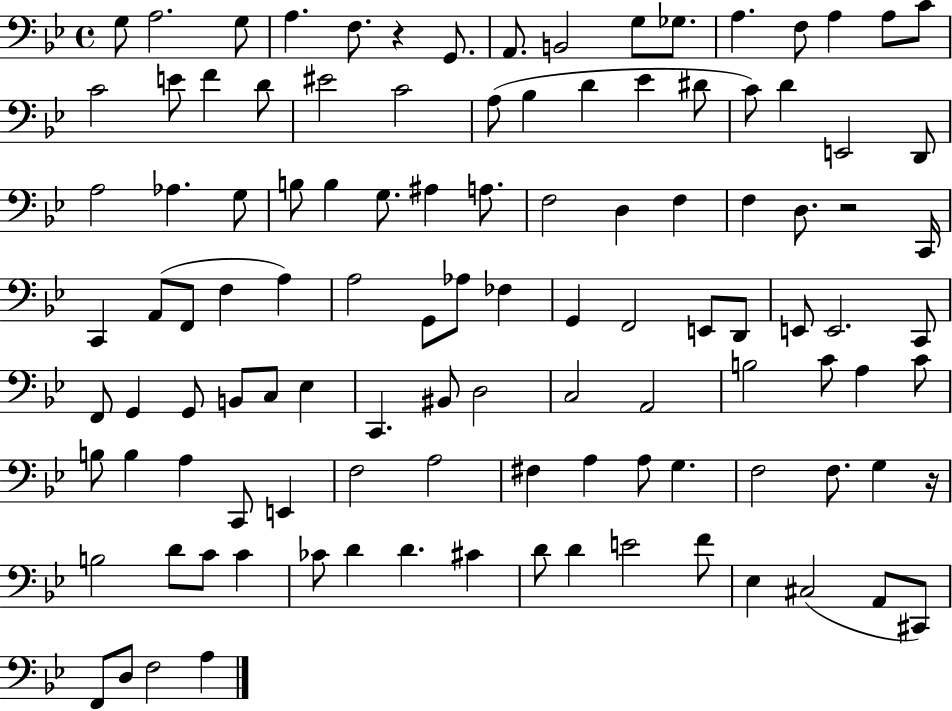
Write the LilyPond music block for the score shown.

{
  \clef bass
  \time 4/4
  \defaultTimeSignature
  \key bes \major
  g8 a2. g8 | a4. f8. r4 g,8. | a,8. b,2 g8 ges8. | a4. f8 a4 a8 c'8 | \break c'2 e'8 f'4 d'8 | eis'2 c'2 | a8( bes4 d'4 ees'4 dis'8 | c'8) d'4 e,2 d,8 | \break a2 aes4. g8 | b8 b4 g8. ais4 a8. | f2 d4 f4 | f4 d8. r2 c,16 | \break c,4 a,8( f,8 f4 a4) | a2 g,8 aes8 fes4 | g,4 f,2 e,8 d,8 | e,8 e,2. c,8 | \break f,8 g,4 g,8 b,8 c8 ees4 | c,4. bis,8 d2 | c2 a,2 | b2 c'8 a4 c'8 | \break b8 b4 a4 c,8 e,4 | f2 a2 | fis4 a4 a8 g4. | f2 f8. g4 r16 | \break b2 d'8 c'8 c'4 | ces'8 d'4 d'4. cis'4 | d'8 d'4 e'2 f'8 | ees4 cis2( a,8 cis,8) | \break f,8 d8 f2 a4 | \bar "|."
}